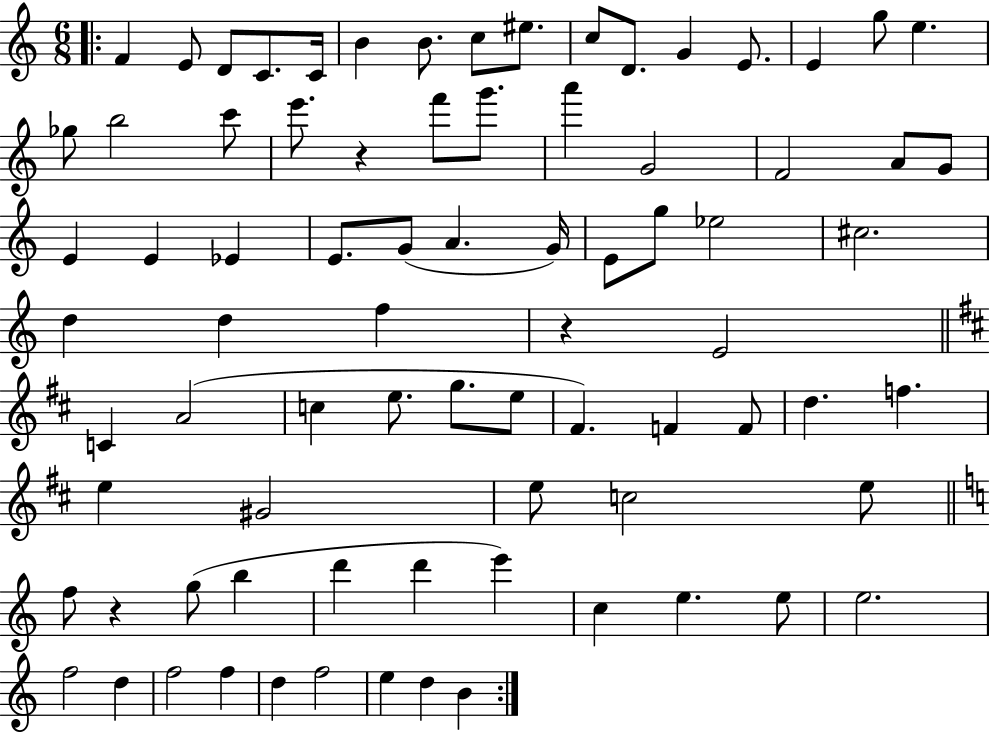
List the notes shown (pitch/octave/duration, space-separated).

F4/q E4/e D4/e C4/e. C4/s B4/q B4/e. C5/e E#5/e. C5/e D4/e. G4/q E4/e. E4/q G5/e E5/q. Gb5/e B5/h C6/e E6/e. R/q F6/e G6/e. A6/q G4/h F4/h A4/e G4/e E4/q E4/q Eb4/q E4/e. G4/e A4/q. G4/s E4/e G5/e Eb5/h C#5/h. D5/q D5/q F5/q R/q E4/h C4/q A4/h C5/q E5/e. G5/e. E5/e F#4/q. F4/q F4/e D5/q. F5/q. E5/q G#4/h E5/e C5/h E5/e F5/e R/q G5/e B5/q D6/q D6/q E6/q C5/q E5/q. E5/e E5/h. F5/h D5/q F5/h F5/q D5/q F5/h E5/q D5/q B4/q